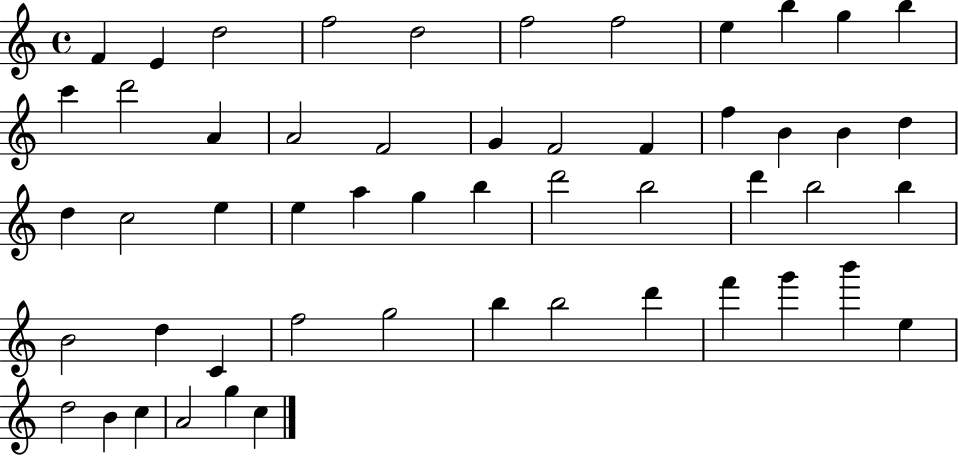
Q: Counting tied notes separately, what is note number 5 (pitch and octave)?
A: D5